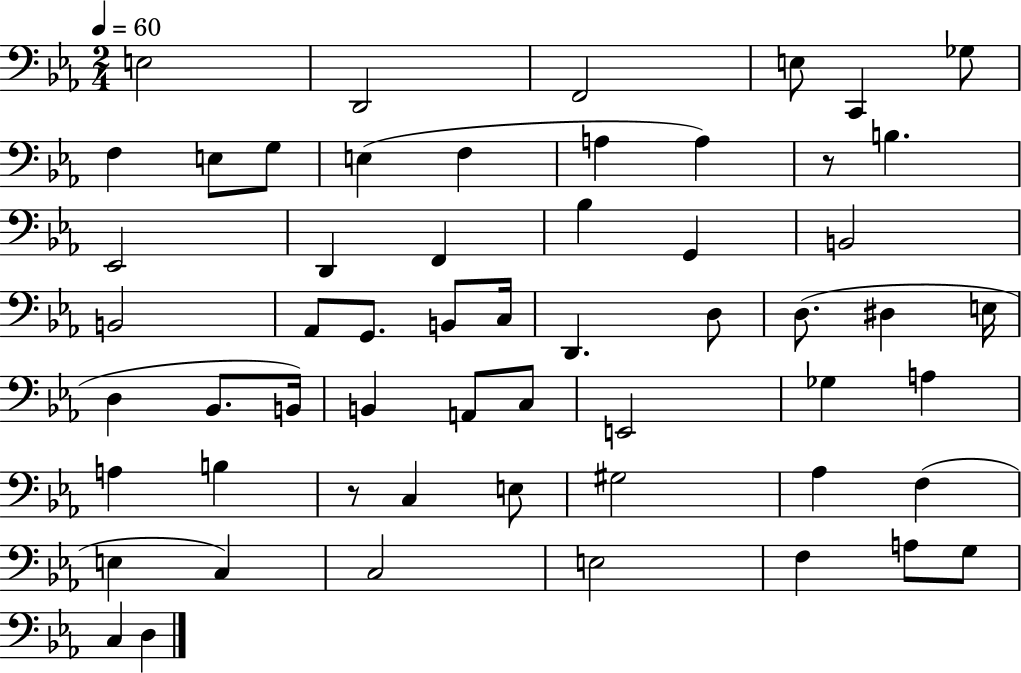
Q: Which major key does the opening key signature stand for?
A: Eb major